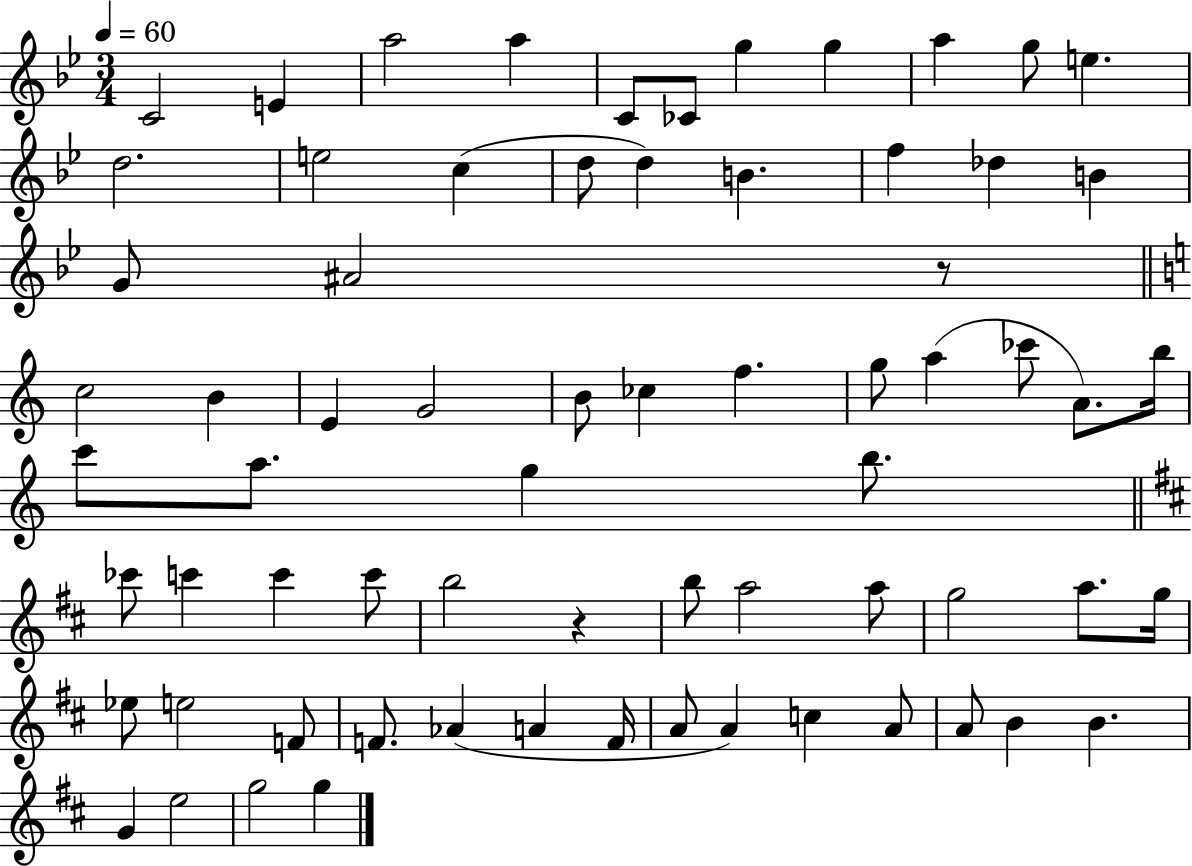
X:1
T:
M:3/4
L:1/8
Q:1/4=60
K:Bb
C4 =E2 | a4 a2 | C _C g2 g2 | a2 g =e3 |
d6 | =e4 (c2 | d d2) =B3 | f2 _d2 =B2 |
G ^A4 z ||
K:C
c4 B2 | E2 G4 | B _c2 f3 | g (a2 _c' A3/2) b/2 |
c' a3/2 g2 b3/2 ||
K:D
_c' =c'2 =c'2 =c' | b4 z2 | b a4 a | g4 a3/2 g/2 |
_e =e4 =F | =F3/2 (_A2 =A2 =F/2 | A A2) =c2 A | A B2 B3 |
G2 e4 | g4 g2 |]